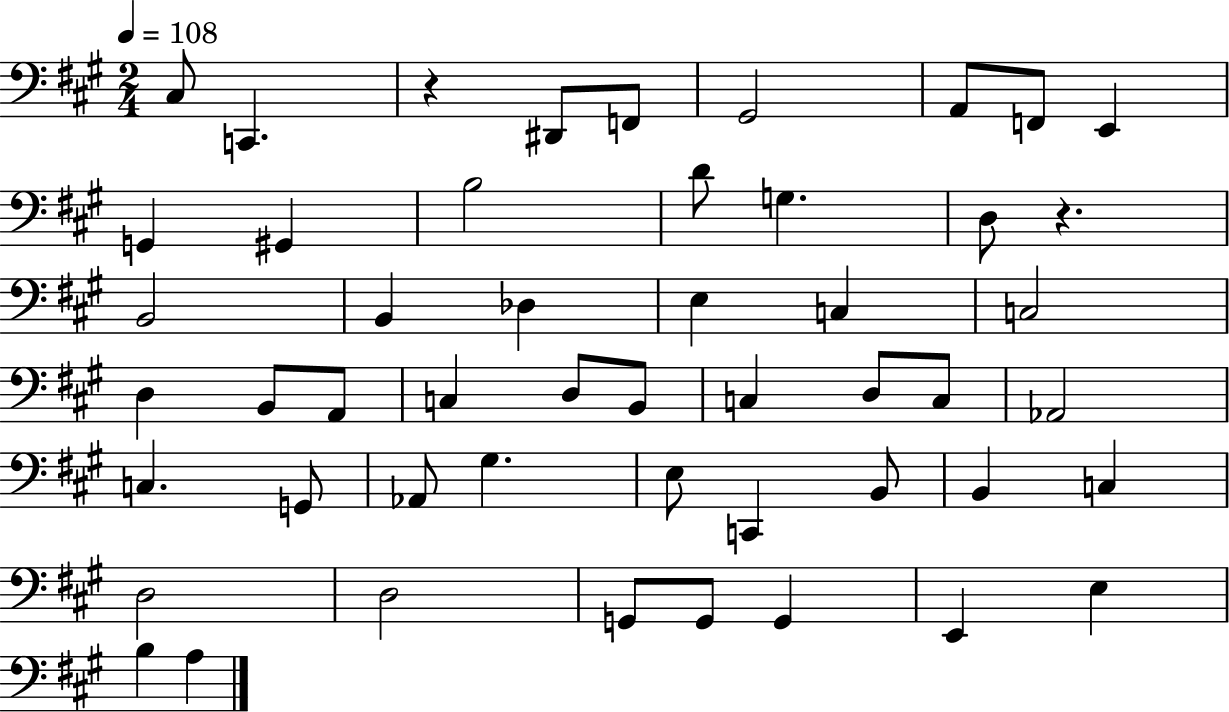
X:1
T:
M:2/4
L:1/8
Q:1/4=108
K:A clef=bass
C, =C,,3 | z2 ^D,, =F,, | G,,4 | A,, =F,, E,,2 |
=G,,2 ^G,,2 | B,4 | D =G,3 | D, z3 |
B,,4 | B,,2 _D,2 | E,2 =C,2 | =C,4 |
D,2 B,, A,, | =C,2 D, B,, | =C,2 D, =C, | _A,,4 |
=C,3 =G,, | _A,, G,3 | E, =C,,2 B,, | B,,2 =C,2 |
D,4 | D,4 | =G,, =G,, =G,,2 | E,,2 E,2 |
B,2 A,2 |]